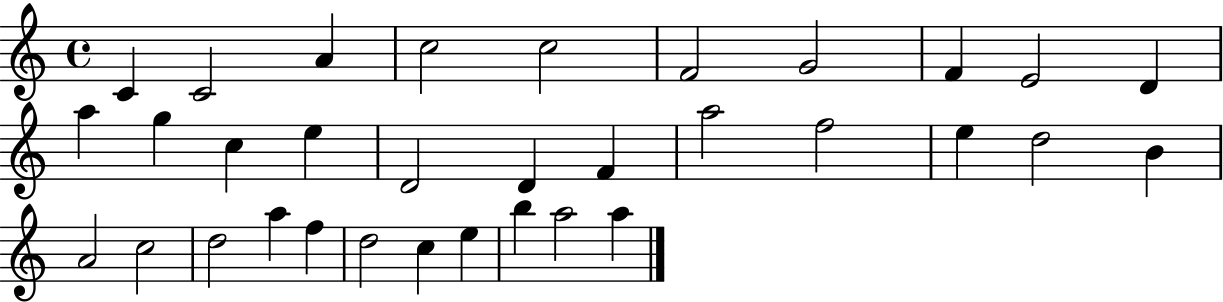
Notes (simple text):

C4/q C4/h A4/q C5/h C5/h F4/h G4/h F4/q E4/h D4/q A5/q G5/q C5/q E5/q D4/h D4/q F4/q A5/h F5/h E5/q D5/h B4/q A4/h C5/h D5/h A5/q F5/q D5/h C5/q E5/q B5/q A5/h A5/q